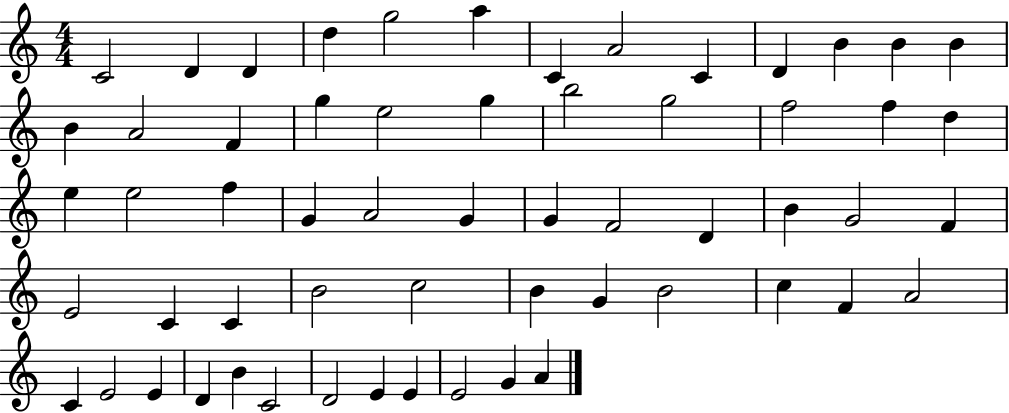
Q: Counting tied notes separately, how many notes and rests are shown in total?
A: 59